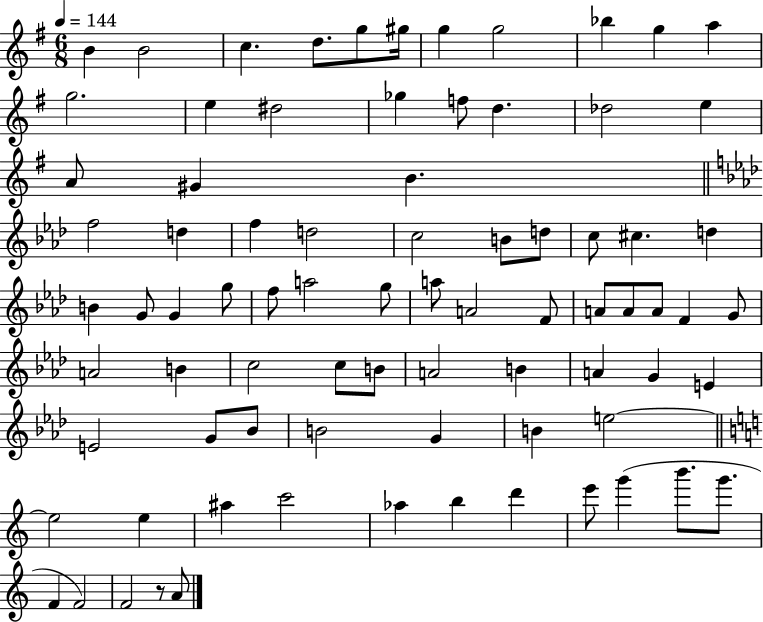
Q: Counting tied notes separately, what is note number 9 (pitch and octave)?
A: Bb5